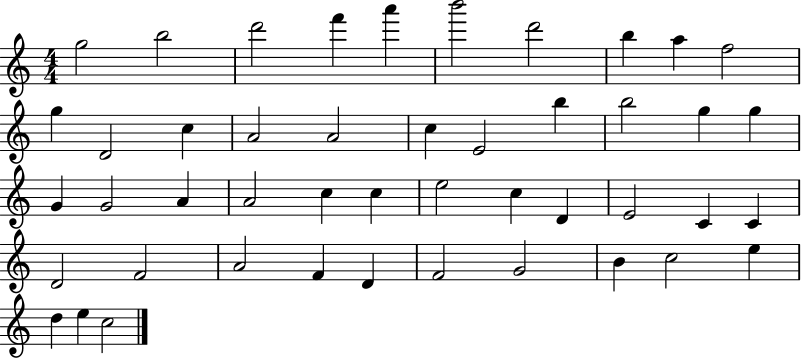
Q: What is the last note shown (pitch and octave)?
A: C5